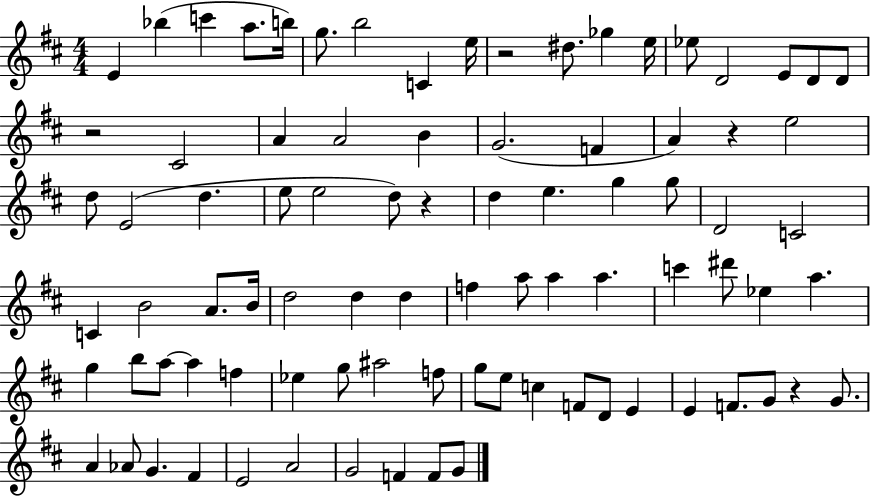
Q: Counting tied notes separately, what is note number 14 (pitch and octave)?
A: D4